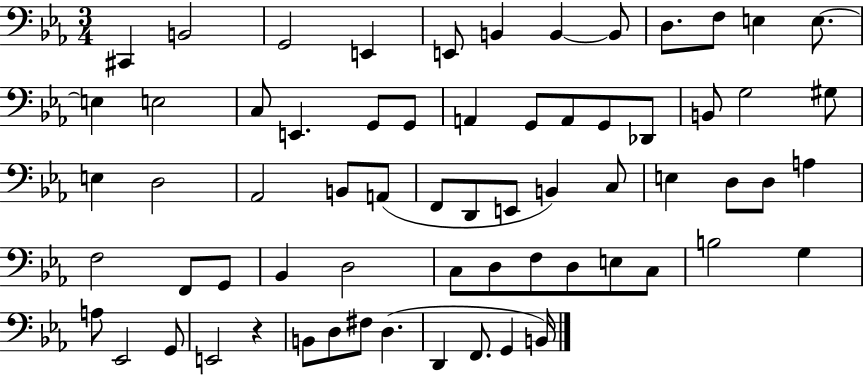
C#2/q B2/h G2/h E2/q E2/e B2/q B2/q B2/e D3/e. F3/e E3/q E3/e. E3/q E3/h C3/e E2/q. G2/e G2/e A2/q G2/e A2/e G2/e Db2/e B2/e G3/h G#3/e E3/q D3/h Ab2/h B2/e A2/e F2/e D2/e E2/e B2/q C3/e E3/q D3/e D3/e A3/q F3/h F2/e G2/e Bb2/q D3/h C3/e D3/e F3/e D3/e E3/e C3/e B3/h G3/q A3/e Eb2/h G2/e E2/h R/q B2/e D3/e F#3/e D3/q. D2/q F2/e. G2/q B2/s